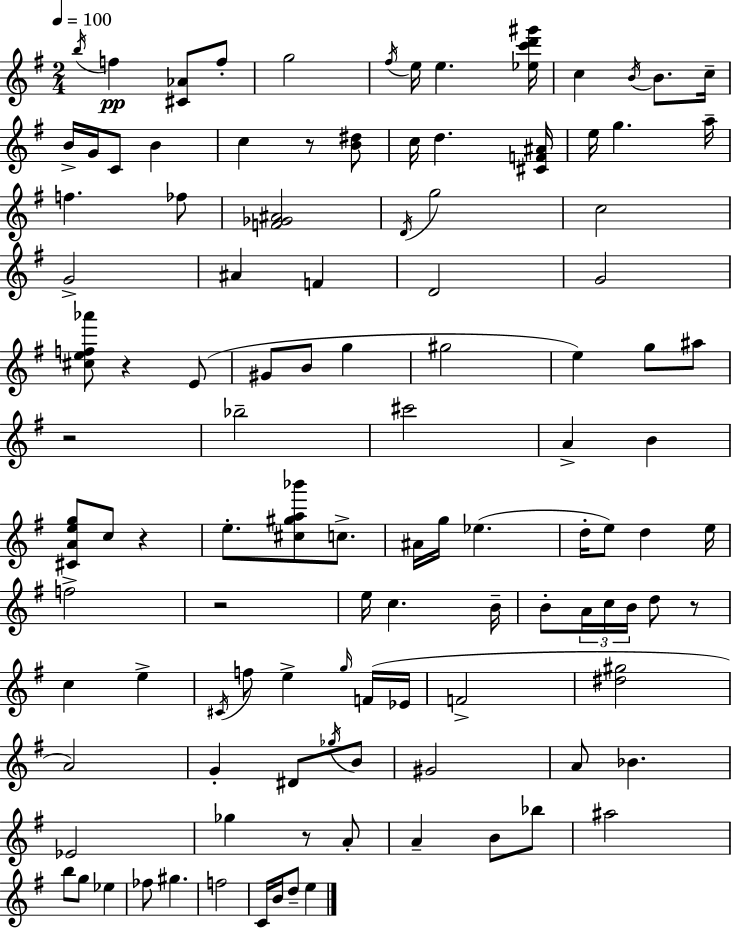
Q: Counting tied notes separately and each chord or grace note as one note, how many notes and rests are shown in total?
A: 112